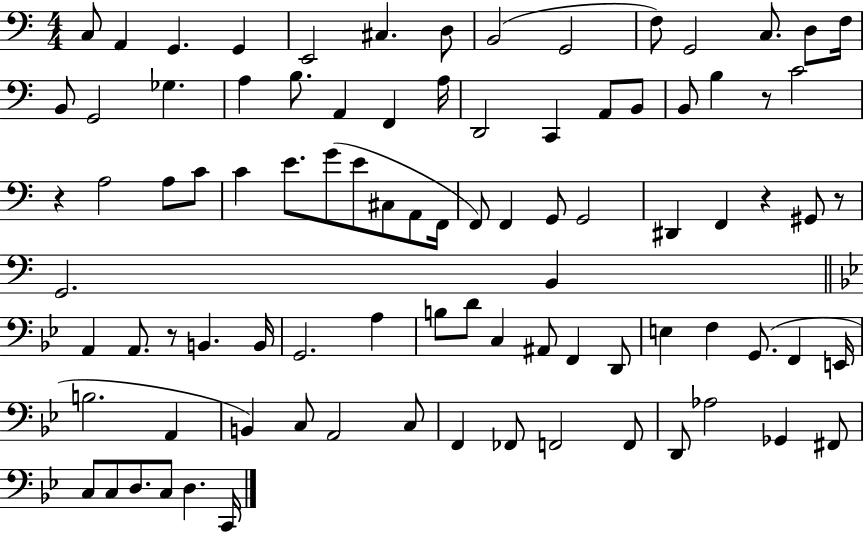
C3/e A2/q G2/q. G2/q E2/h C#3/q. D3/e B2/h G2/h F3/e G2/h C3/e. D3/e F3/s B2/e G2/h Gb3/q. A3/q B3/e. A2/q F2/q A3/s D2/h C2/q A2/e B2/e B2/e B3/q R/e C4/h R/q A3/h A3/e C4/e C4/q E4/e. G4/e E4/e C#3/e A2/e F2/s F2/e F2/q G2/e G2/h D#2/q F2/q R/q G#2/e R/e G2/h. B2/q A2/q A2/e. R/e B2/q. B2/s G2/h. A3/q B3/e D4/e C3/q A#2/e F2/q D2/e E3/q F3/q G2/e. F2/q E2/s B3/h. A2/q B2/q C3/e A2/h C3/e F2/q Fb2/e F2/h F2/e D2/e Ab3/h Gb2/q F#2/e C3/e C3/e D3/e. C3/e D3/q. C2/s